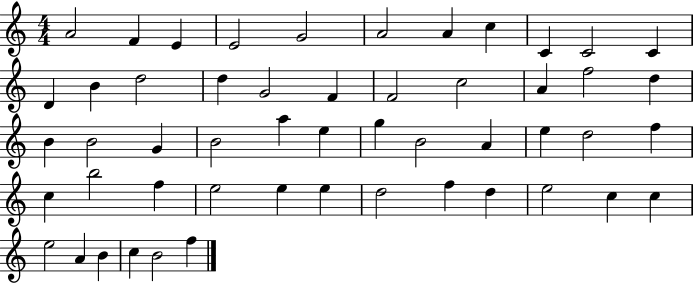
A4/h F4/q E4/q E4/h G4/h A4/h A4/q C5/q C4/q C4/h C4/q D4/q B4/q D5/h D5/q G4/h F4/q F4/h C5/h A4/q F5/h D5/q B4/q B4/h G4/q B4/h A5/q E5/q G5/q B4/h A4/q E5/q D5/h F5/q C5/q B5/h F5/q E5/h E5/q E5/q D5/h F5/q D5/q E5/h C5/q C5/q E5/h A4/q B4/q C5/q B4/h F5/q